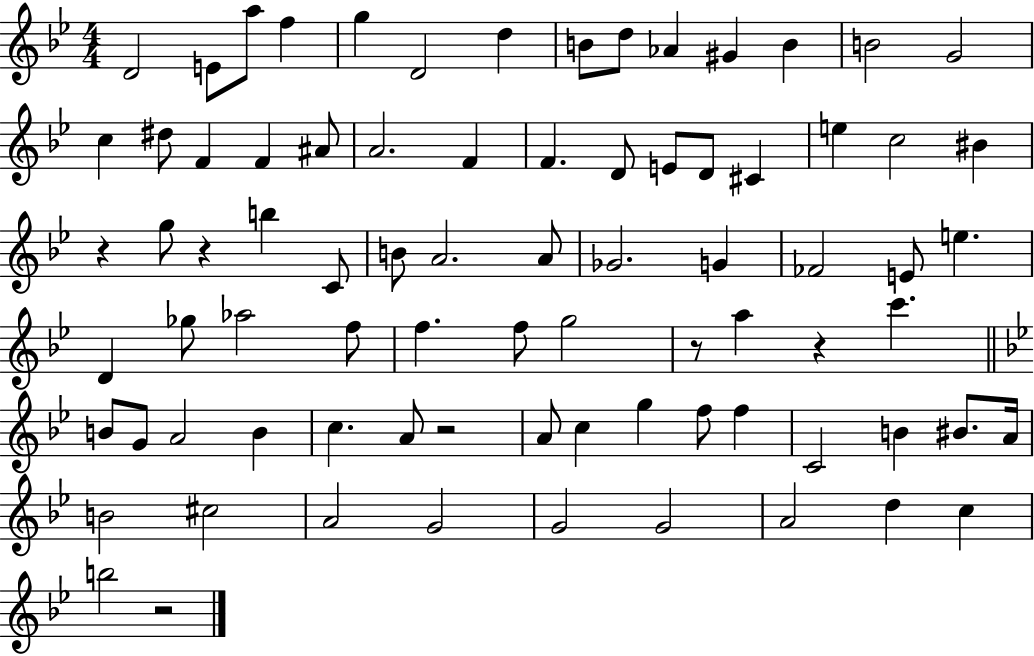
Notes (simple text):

D4/h E4/e A5/e F5/q G5/q D4/h D5/q B4/e D5/e Ab4/q G#4/q B4/q B4/h G4/h C5/q D#5/e F4/q F4/q A#4/e A4/h. F4/q F4/q. D4/e E4/e D4/e C#4/q E5/q C5/h B#4/q R/q G5/e R/q B5/q C4/e B4/e A4/h. A4/e Gb4/h. G4/q Fb4/h E4/e E5/q. D4/q Gb5/e Ab5/h F5/e F5/q. F5/e G5/h R/e A5/q R/q C6/q. B4/e G4/e A4/h B4/q C5/q. A4/e R/h A4/e C5/q G5/q F5/e F5/q C4/h B4/q B#4/e. A4/s B4/h C#5/h A4/h G4/h G4/h G4/h A4/h D5/q C5/q B5/h R/h